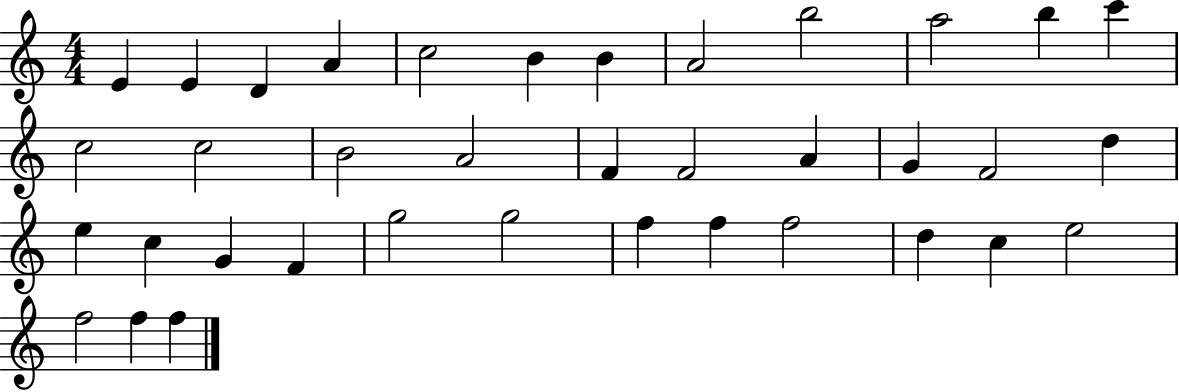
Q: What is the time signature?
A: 4/4